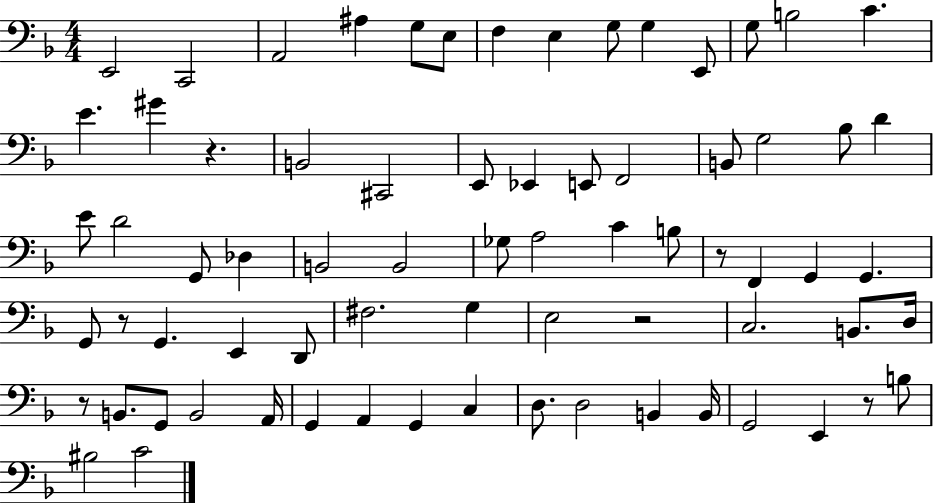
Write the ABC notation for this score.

X:1
T:
M:4/4
L:1/8
K:F clef=bass
E,,4 C,,4 | A,,4 ^A,2 G, E, | F,2 E,2 G, G,2 E,, | G, =B,4 C3 |
E3 ^G2 z3 | =B,,4 ^C,,4 | E,, _E,,2 =E,, F,,4 | =B,, G,4 _B, D2 |
E D4 G,, _D,2 | =B,,4 =B,,4 | _G, A,4 C2 =B, | z F,,2 G,,2 G,,3 |
G,, z G,,3 E,,2 D,, | ^F,6 G,2 | E,4 z4 | C,6 =B,,3/2 D,/2 |
z =B,,3/2 G,, =B,,4 A,,/2 | G,,2 A,,2 G,,2 C,2 | D,3/2 D,4 =B,,2 =B,,/2 | G,,4 E,,2 z =B, |
^B,4 C4 |]